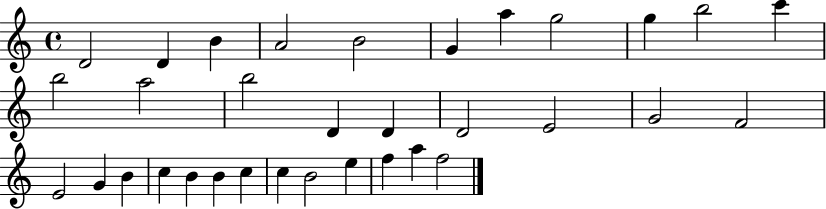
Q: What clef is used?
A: treble